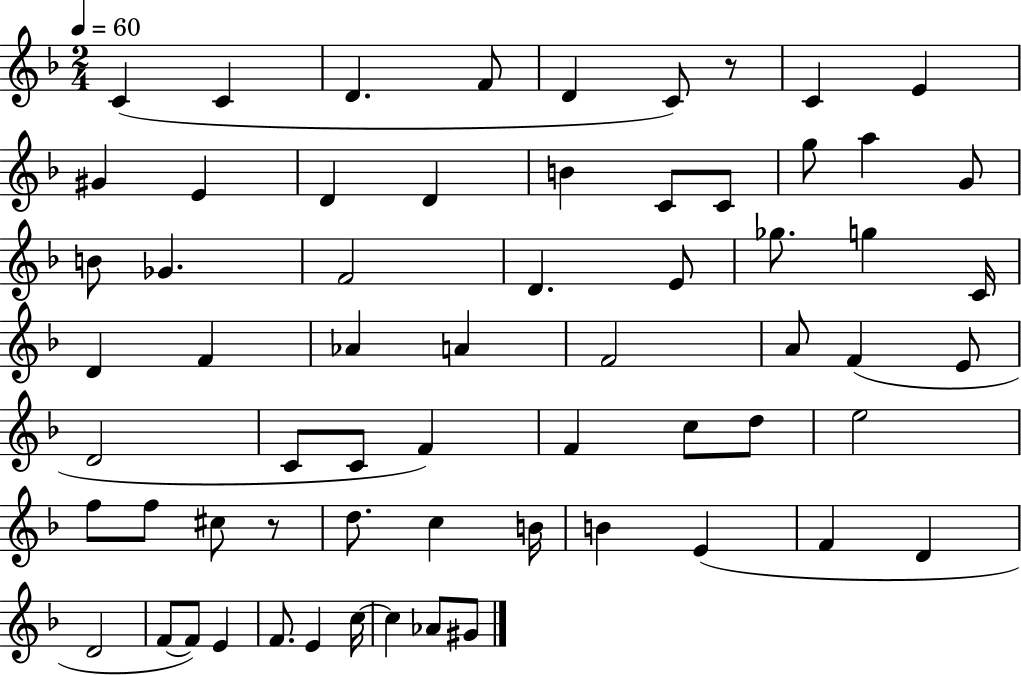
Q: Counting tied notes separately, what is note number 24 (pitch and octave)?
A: Gb5